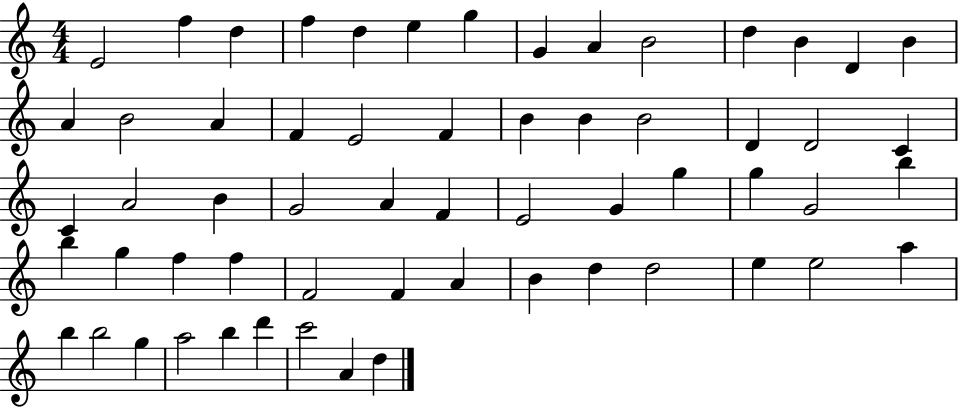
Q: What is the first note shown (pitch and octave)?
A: E4